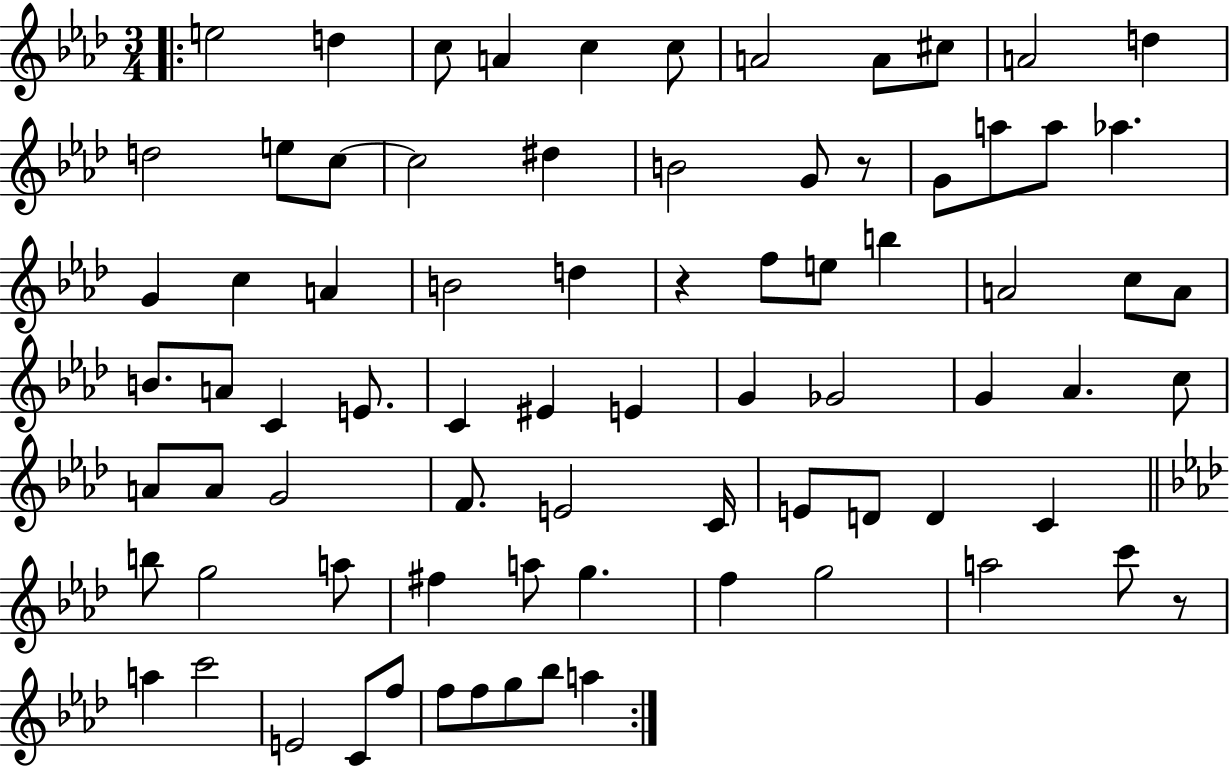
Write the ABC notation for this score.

X:1
T:
M:3/4
L:1/8
K:Ab
|: =e4 =d2 | c =A2 c2 c | =A4 =A ^c | =A4 =d2 |
=d4 =e c- | c4 ^d2 | =B4 G z | G =a =a _a3 |
G2 c2 =A2 | =B4 =d2 | z2 f =e =b2 | =A4 c =A |
=B3/2 =A C2 =E3/2 | C2 ^E2 =E2 | G2 _G4 | G2 A3 c |
=A =A G4 | F3/2 =E4 C/2 | =E =D =D2 C2 ||
K:Fm
=b g4 =a | ^f2 =a g3 | f2 g4 | =a4 c' z |
=a2 c'4 | =E4 C f | f f g b =a2 :|